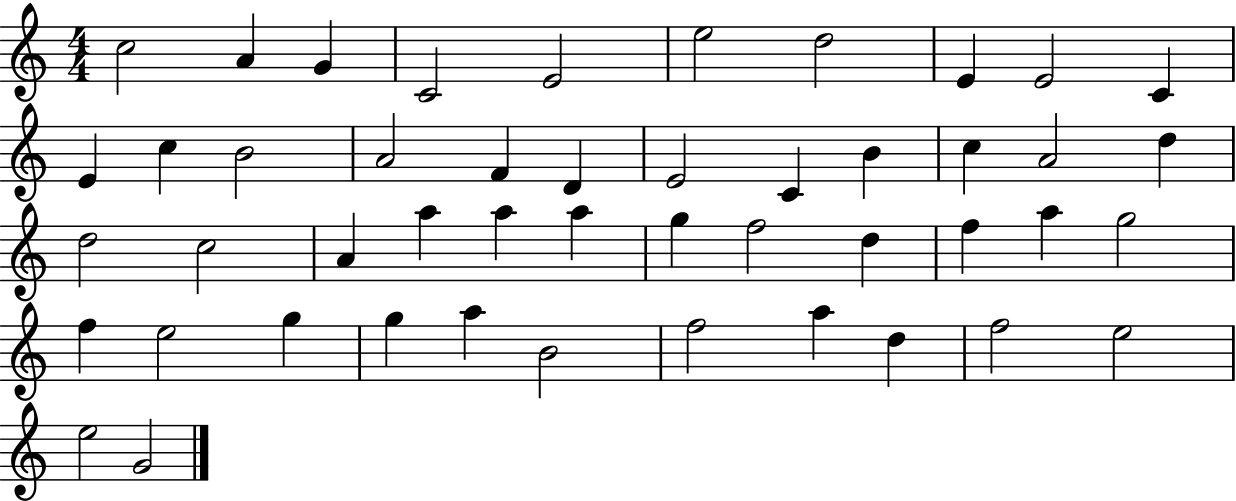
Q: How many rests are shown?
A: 0